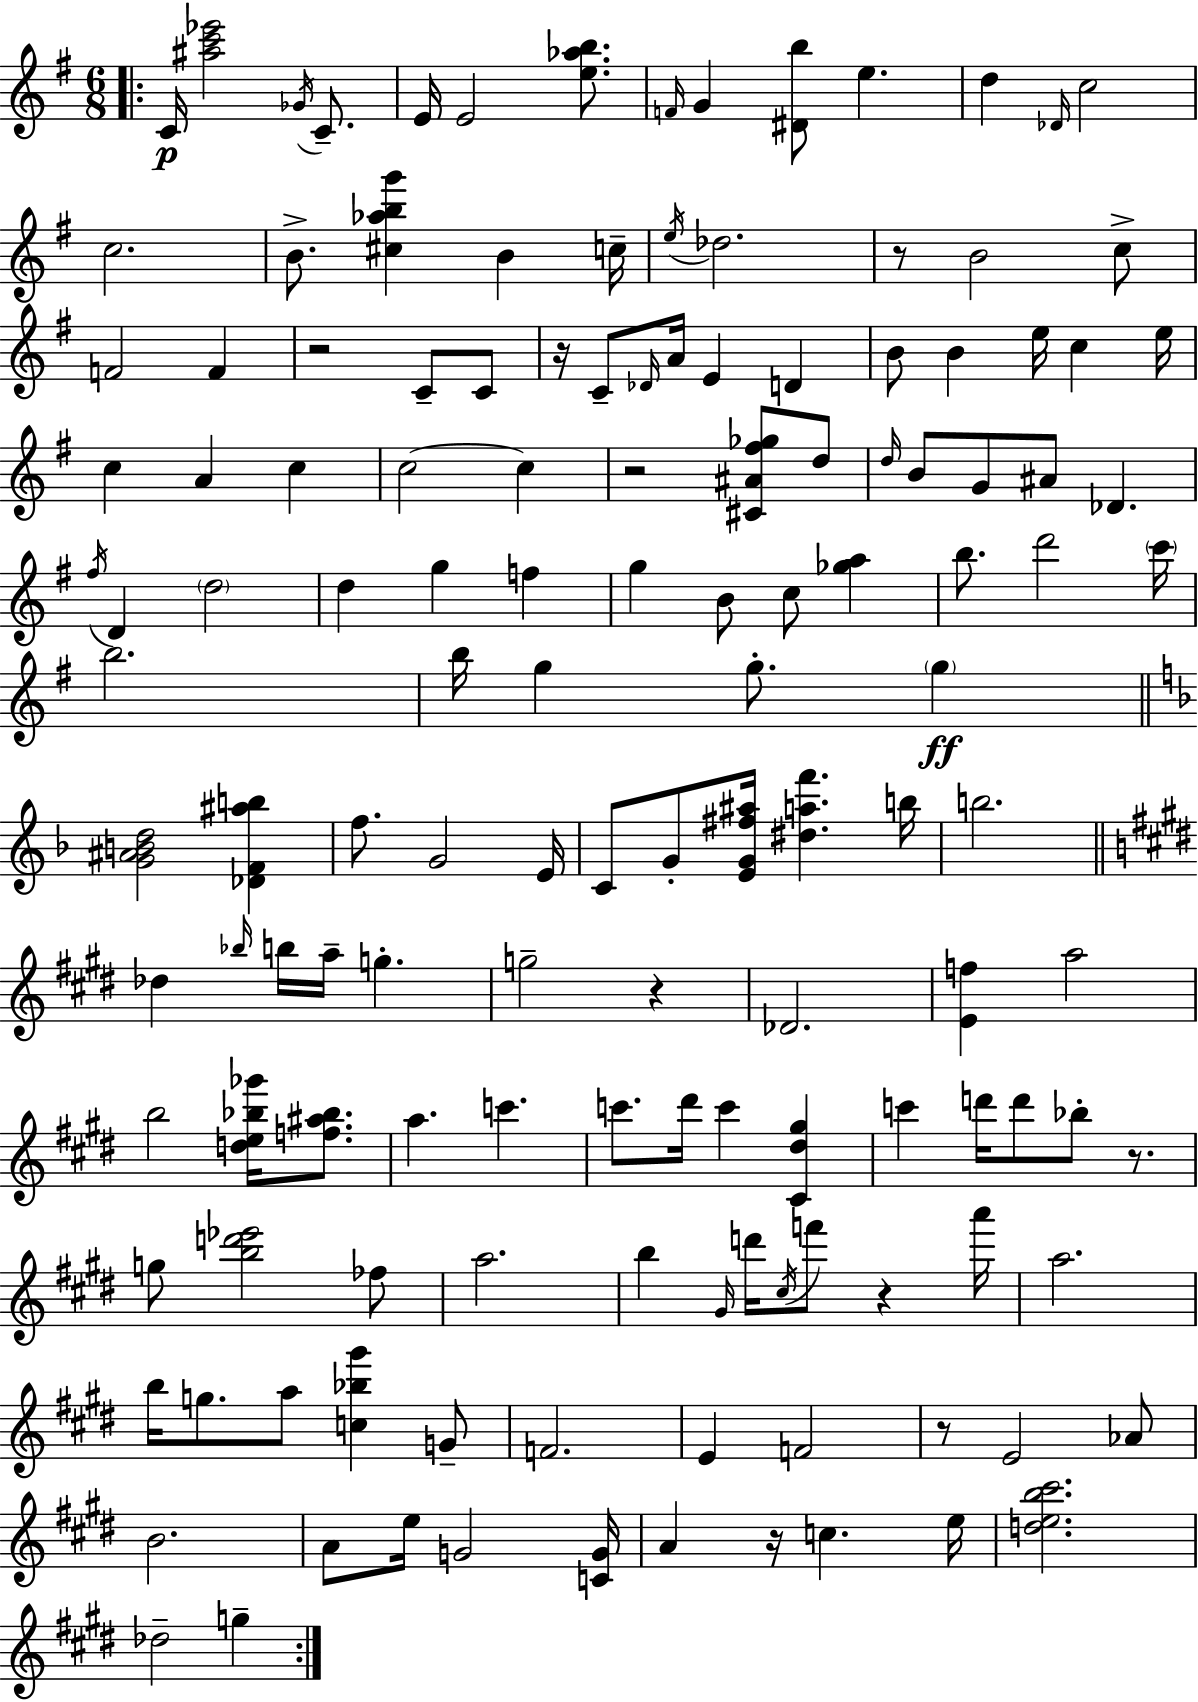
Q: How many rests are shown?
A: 9